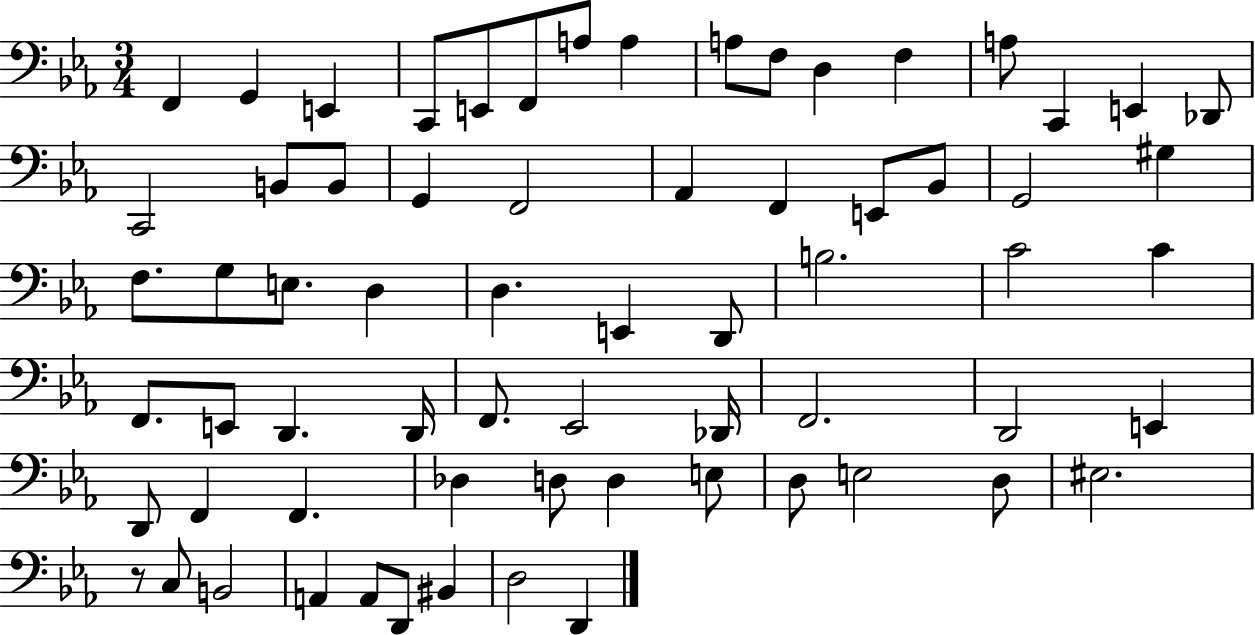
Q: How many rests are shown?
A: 1